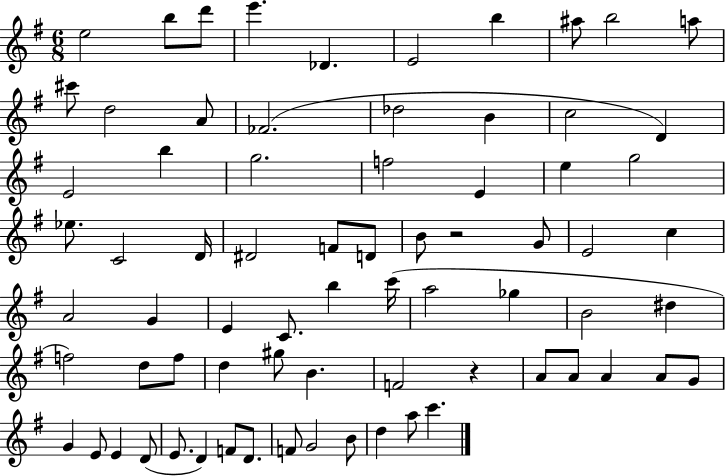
E5/h B5/e D6/e E6/q. Db4/q. E4/h B5/q A#5/e B5/h A5/e C#6/e D5/h A4/e Fb4/h. Db5/h B4/q C5/h D4/q E4/h B5/q G5/h. F5/h E4/q E5/q G5/h Eb5/e. C4/h D4/s D#4/h F4/e D4/e B4/e R/h G4/e E4/h C5/q A4/h G4/q E4/q C4/e. B5/q C6/s A5/h Gb5/q B4/h D#5/q F5/h D5/e F5/e D5/q G#5/e B4/q. F4/h R/q A4/e A4/e A4/q A4/e G4/e G4/q E4/e E4/q D4/e E4/e. D4/q F4/e D4/e. F4/e G4/h B4/e D5/q A5/e C6/q.